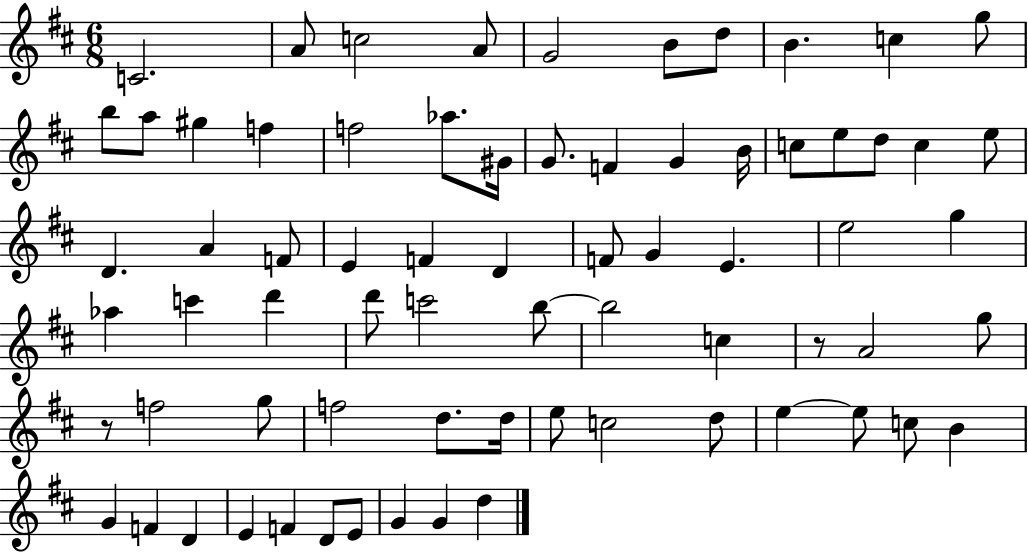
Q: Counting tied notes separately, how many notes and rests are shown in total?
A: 71